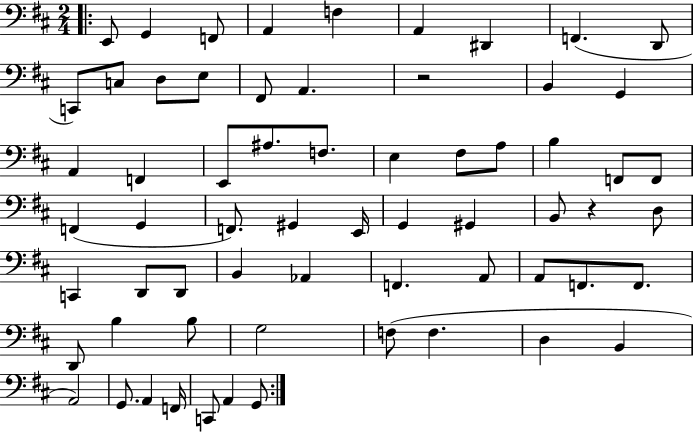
X:1
T:
M:2/4
L:1/8
K:D clef=bass
|: E,, G,,2 =F,, | A,,2 =F,2 | A,,2 ^D,,2 | (=F,,3 D,, |
=C,,) =C, D, E, | F,, A,,3 | z4 | B,,2 G,,2 |
A,,2 =F,,2 | E,, ^A,3/2 =F,3/2 | E,2 F, A, | B,2 =F,, =F,, |
(=F,,2 G,,2 | =F,,3/2) ^G,,2 E,,/2 | G,,2 ^G,,2 | B,, z2 D, |
=C,,2 D,, D,, | B,,2 _A,,2 | =F,,3 A,, | A,, =F,,3/2 =F,,3/2 |
D,, B,2 B, | G,4 | (=F, =F,3 | D,2 B,,2 |
A,,4) | G,,3/2 A,,2 =F,,/2 | =C,, A,,2 G,, :|